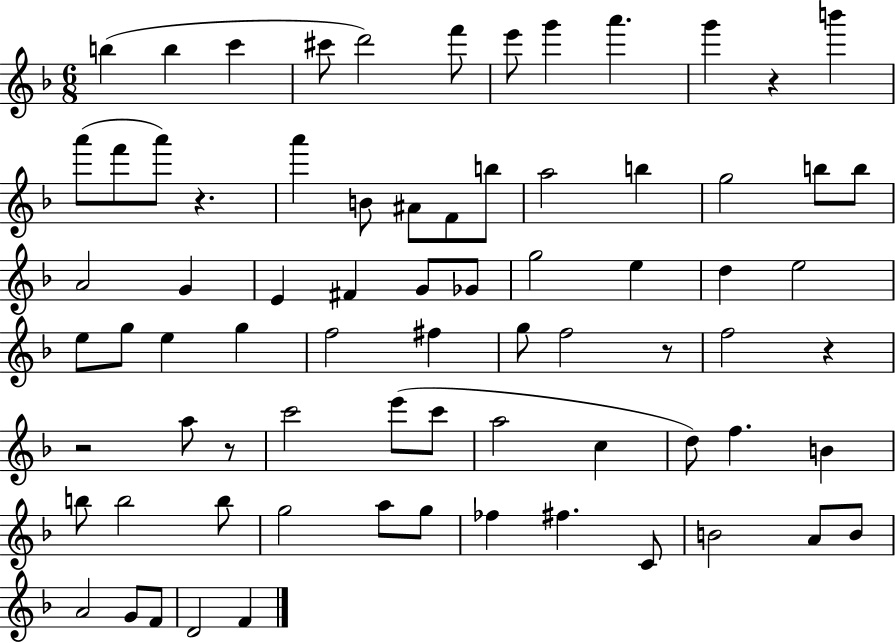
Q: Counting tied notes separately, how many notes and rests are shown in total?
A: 75